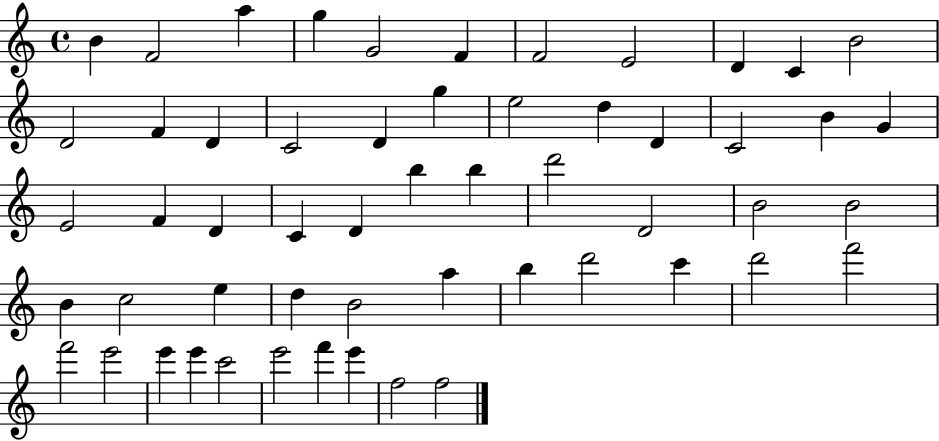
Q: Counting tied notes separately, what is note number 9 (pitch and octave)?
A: D4